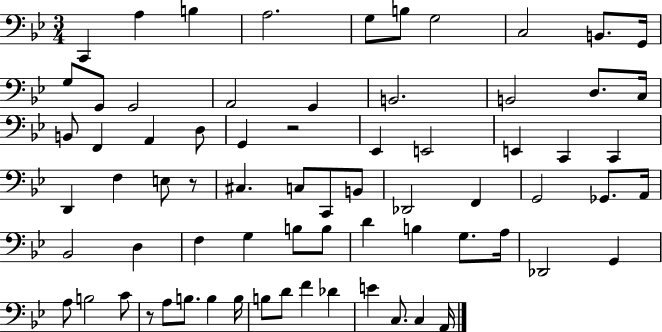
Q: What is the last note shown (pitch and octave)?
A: A2